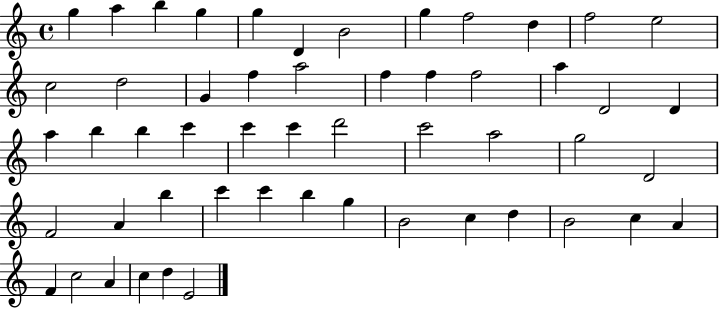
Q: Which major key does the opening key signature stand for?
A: C major